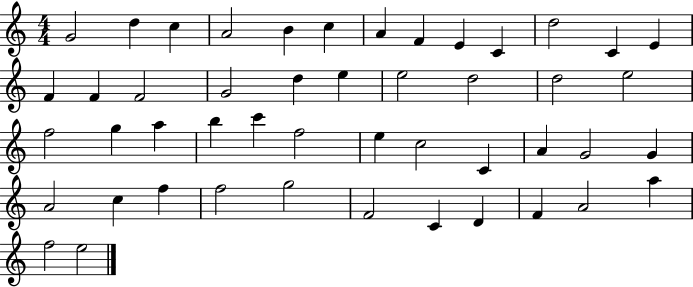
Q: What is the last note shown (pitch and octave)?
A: E5